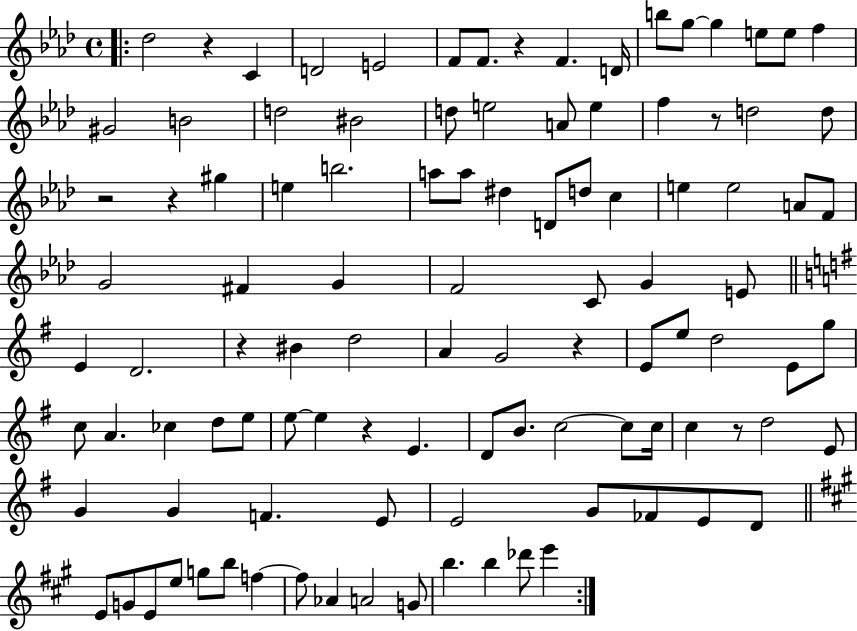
{
  \clef treble
  \time 4/4
  \defaultTimeSignature
  \key aes \major
  \repeat volta 2 { \bar ".|:" des''2 r4 c'4 | d'2 e'2 | f'8 f'8. r4 f'4. d'16 | b''8 g''8~ g''4 e''8 e''8 f''4 | \break gis'2 b'2 | d''2 bis'2 | d''8 e''2 a'8 e''4 | f''4 r8 d''2 d''8 | \break r2 r4 gis''4 | e''4 b''2. | a''8 a''8 dis''4 d'8 d''8 c''4 | e''4 e''2 a'8 f'8 | \break g'2 fis'4 g'4 | f'2 c'8 g'4 e'8 | \bar "||" \break \key e \minor e'4 d'2. | r4 bis'4 d''2 | a'4 g'2 r4 | e'8 e''8 d''2 e'8 g''8 | \break c''8 a'4. ces''4 d''8 e''8 | e''8~ e''4 r4 e'4. | d'8 b'8. c''2~ c''8 c''16 | c''4 r8 d''2 e'8 | \break g'4 g'4 f'4. e'8 | e'2 g'8 fes'8 e'8 d'8 | \bar "||" \break \key a \major e'8 g'8 e'8 e''8 g''8 b''8 f''4~ | f''8 aes'4 a'2 g'8 | b''4. b''4 des'''8 e'''4 | }
}